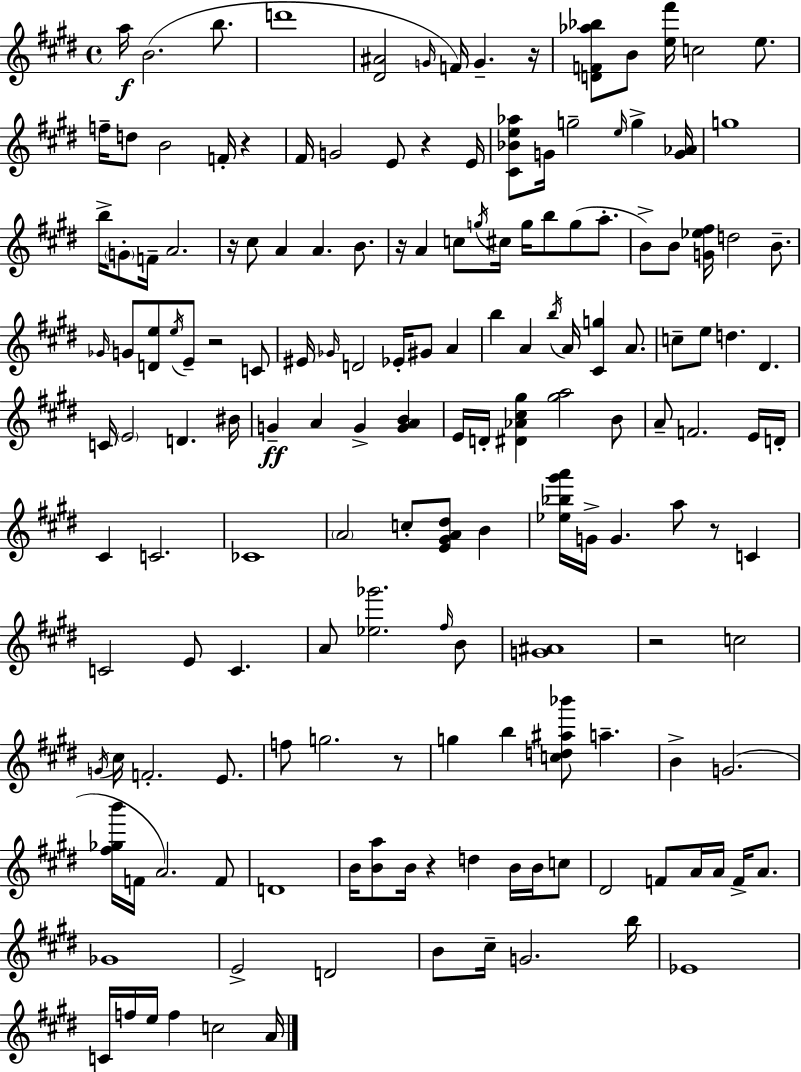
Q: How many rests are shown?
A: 10